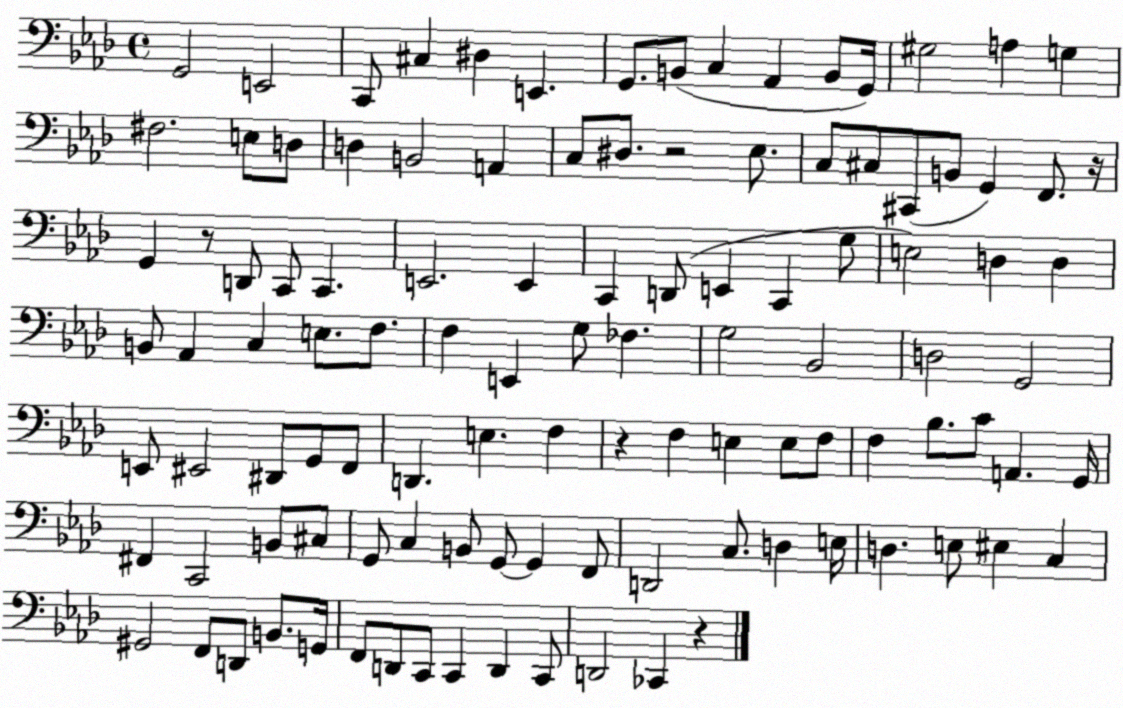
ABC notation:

X:1
T:
M:C
L:1/8
K:Ab clef=bass
G,,4 =E,,4 | C,, ^C,2 ^D,2 =E,,3 | G,,3/2 (=B,, C,2 A,,2 =B,, G,,/2) | ^G,4 =A,2 =G,2 |
^F,6 =E, =D, | =D,2 =B,,4 =A,,2 | C, ^D,3/2 z4 E,3/2 | C, ^C, (^C,, =B,, G,,2) F,,3/2 z/2 |
G,,2 z =D,, C,, C,,3 | =E,,6 =E,,2 | C,,2 (=D,, =E,,2 C,,2 G, | =E,4) =D,2 =D,2 |
=B,, A,,2 C,2 =E,3/2 F,3/2 | F,2 =E,,2 G, _F,3 | G,4 B,,4 | =D,4 G,,4 |
=E,, ^E,,4 ^D,, G,, F,, | =D,,3 =E,3 F,2 | z2 F,2 =E,2 =E, F, | F,2 B,3/2 C =A,,3 G,,/2 |
^F,,2 C,,4 =B,, ^C, | G,, C,2 =B,, G,,- G,,2 F,, | =D,,4 C,3/2 =D,2 =E,/2 | =D,3 =E, ^E,2 C,2 |
^G,,4 F,, =D,, =B,,3/2 =G,,/2 | F,, =D,, C,, C,,2 =D,,2 C,, | =D,,4 _C,,2 z2 |]